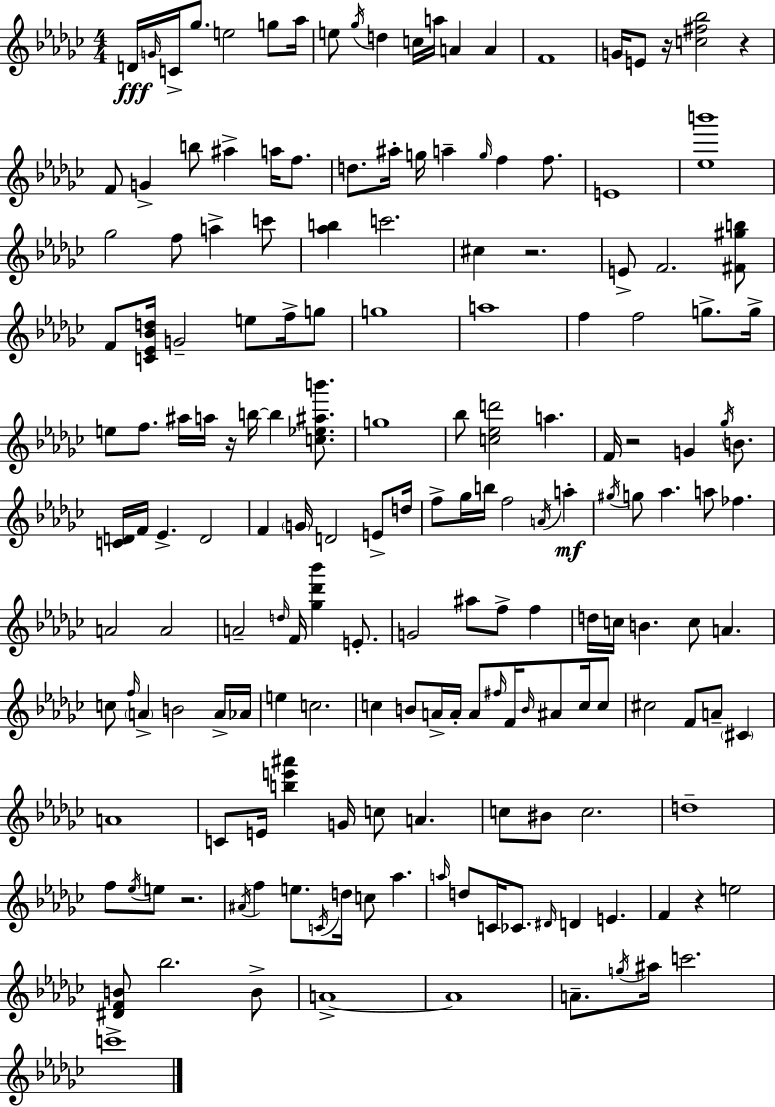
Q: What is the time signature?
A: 4/4